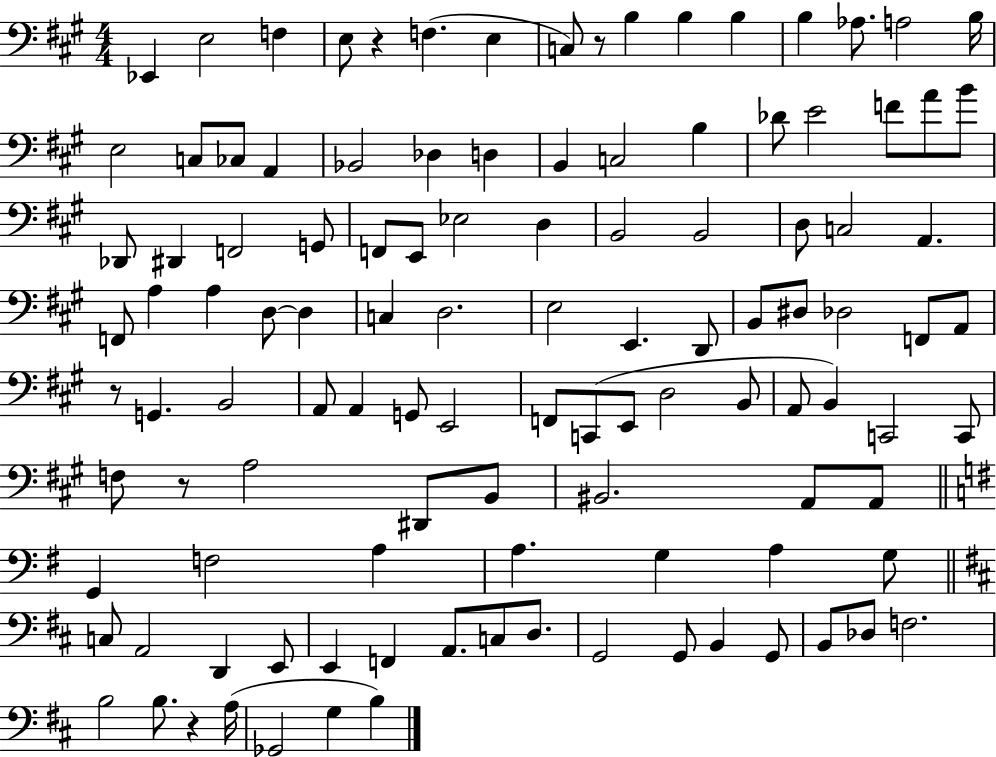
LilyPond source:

{
  \clef bass
  \numericTimeSignature
  \time 4/4
  \key a \major
  ees,4 e2 f4 | e8 r4 f4.( e4 | c8) r8 b4 b4 b4 | b4 aes8. a2 b16 | \break e2 c8 ces8 a,4 | bes,2 des4 d4 | b,4 c2 b4 | des'8 e'2 f'8 a'8 b'8 | \break des,8 dis,4 f,2 g,8 | f,8 e,8 ees2 d4 | b,2 b,2 | d8 c2 a,4. | \break f,8 a4 a4 d8~ d4 | c4 d2. | e2 e,4. d,8 | b,8 dis8 des2 f,8 a,8 | \break r8 g,4. b,2 | a,8 a,4 g,8 e,2 | f,8 c,8( e,8 d2 b,8 | a,8 b,4) c,2 c,8 | \break f8 r8 a2 dis,8 b,8 | bis,2. a,8 a,8 | \bar "||" \break \key e \minor g,4 f2 a4 | a4. g4 a4 g8 | \bar "||" \break \key d \major c8 a,2 d,4 e,8 | e,4 f,4 a,8. c8 d8. | g,2 g,8 b,4 g,8 | b,8 des8 f2. | \break b2 b8. r4 a16( | ges,2 g4 b4) | \bar "|."
}